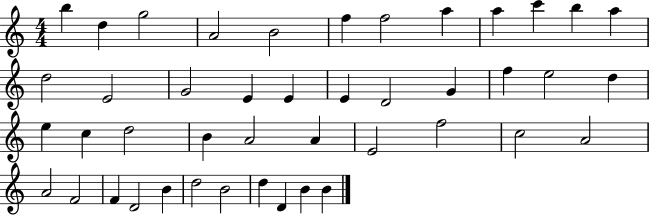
X:1
T:
M:4/4
L:1/8
K:C
b2 d2 g4 | A4 B4 | f2 f4 a2 | a2 c'2 b2 a2 |
d4 E4 | G4 E2 E2 | E2 D4 G2 | f2 e4 d2 |
e2 c2 d4 | B2 A4 A2 | E4 f4 | c4 A4 |
A4 F4 | F2 D4 B2 | d4 B4 | d2 D2 B2 B2 |]